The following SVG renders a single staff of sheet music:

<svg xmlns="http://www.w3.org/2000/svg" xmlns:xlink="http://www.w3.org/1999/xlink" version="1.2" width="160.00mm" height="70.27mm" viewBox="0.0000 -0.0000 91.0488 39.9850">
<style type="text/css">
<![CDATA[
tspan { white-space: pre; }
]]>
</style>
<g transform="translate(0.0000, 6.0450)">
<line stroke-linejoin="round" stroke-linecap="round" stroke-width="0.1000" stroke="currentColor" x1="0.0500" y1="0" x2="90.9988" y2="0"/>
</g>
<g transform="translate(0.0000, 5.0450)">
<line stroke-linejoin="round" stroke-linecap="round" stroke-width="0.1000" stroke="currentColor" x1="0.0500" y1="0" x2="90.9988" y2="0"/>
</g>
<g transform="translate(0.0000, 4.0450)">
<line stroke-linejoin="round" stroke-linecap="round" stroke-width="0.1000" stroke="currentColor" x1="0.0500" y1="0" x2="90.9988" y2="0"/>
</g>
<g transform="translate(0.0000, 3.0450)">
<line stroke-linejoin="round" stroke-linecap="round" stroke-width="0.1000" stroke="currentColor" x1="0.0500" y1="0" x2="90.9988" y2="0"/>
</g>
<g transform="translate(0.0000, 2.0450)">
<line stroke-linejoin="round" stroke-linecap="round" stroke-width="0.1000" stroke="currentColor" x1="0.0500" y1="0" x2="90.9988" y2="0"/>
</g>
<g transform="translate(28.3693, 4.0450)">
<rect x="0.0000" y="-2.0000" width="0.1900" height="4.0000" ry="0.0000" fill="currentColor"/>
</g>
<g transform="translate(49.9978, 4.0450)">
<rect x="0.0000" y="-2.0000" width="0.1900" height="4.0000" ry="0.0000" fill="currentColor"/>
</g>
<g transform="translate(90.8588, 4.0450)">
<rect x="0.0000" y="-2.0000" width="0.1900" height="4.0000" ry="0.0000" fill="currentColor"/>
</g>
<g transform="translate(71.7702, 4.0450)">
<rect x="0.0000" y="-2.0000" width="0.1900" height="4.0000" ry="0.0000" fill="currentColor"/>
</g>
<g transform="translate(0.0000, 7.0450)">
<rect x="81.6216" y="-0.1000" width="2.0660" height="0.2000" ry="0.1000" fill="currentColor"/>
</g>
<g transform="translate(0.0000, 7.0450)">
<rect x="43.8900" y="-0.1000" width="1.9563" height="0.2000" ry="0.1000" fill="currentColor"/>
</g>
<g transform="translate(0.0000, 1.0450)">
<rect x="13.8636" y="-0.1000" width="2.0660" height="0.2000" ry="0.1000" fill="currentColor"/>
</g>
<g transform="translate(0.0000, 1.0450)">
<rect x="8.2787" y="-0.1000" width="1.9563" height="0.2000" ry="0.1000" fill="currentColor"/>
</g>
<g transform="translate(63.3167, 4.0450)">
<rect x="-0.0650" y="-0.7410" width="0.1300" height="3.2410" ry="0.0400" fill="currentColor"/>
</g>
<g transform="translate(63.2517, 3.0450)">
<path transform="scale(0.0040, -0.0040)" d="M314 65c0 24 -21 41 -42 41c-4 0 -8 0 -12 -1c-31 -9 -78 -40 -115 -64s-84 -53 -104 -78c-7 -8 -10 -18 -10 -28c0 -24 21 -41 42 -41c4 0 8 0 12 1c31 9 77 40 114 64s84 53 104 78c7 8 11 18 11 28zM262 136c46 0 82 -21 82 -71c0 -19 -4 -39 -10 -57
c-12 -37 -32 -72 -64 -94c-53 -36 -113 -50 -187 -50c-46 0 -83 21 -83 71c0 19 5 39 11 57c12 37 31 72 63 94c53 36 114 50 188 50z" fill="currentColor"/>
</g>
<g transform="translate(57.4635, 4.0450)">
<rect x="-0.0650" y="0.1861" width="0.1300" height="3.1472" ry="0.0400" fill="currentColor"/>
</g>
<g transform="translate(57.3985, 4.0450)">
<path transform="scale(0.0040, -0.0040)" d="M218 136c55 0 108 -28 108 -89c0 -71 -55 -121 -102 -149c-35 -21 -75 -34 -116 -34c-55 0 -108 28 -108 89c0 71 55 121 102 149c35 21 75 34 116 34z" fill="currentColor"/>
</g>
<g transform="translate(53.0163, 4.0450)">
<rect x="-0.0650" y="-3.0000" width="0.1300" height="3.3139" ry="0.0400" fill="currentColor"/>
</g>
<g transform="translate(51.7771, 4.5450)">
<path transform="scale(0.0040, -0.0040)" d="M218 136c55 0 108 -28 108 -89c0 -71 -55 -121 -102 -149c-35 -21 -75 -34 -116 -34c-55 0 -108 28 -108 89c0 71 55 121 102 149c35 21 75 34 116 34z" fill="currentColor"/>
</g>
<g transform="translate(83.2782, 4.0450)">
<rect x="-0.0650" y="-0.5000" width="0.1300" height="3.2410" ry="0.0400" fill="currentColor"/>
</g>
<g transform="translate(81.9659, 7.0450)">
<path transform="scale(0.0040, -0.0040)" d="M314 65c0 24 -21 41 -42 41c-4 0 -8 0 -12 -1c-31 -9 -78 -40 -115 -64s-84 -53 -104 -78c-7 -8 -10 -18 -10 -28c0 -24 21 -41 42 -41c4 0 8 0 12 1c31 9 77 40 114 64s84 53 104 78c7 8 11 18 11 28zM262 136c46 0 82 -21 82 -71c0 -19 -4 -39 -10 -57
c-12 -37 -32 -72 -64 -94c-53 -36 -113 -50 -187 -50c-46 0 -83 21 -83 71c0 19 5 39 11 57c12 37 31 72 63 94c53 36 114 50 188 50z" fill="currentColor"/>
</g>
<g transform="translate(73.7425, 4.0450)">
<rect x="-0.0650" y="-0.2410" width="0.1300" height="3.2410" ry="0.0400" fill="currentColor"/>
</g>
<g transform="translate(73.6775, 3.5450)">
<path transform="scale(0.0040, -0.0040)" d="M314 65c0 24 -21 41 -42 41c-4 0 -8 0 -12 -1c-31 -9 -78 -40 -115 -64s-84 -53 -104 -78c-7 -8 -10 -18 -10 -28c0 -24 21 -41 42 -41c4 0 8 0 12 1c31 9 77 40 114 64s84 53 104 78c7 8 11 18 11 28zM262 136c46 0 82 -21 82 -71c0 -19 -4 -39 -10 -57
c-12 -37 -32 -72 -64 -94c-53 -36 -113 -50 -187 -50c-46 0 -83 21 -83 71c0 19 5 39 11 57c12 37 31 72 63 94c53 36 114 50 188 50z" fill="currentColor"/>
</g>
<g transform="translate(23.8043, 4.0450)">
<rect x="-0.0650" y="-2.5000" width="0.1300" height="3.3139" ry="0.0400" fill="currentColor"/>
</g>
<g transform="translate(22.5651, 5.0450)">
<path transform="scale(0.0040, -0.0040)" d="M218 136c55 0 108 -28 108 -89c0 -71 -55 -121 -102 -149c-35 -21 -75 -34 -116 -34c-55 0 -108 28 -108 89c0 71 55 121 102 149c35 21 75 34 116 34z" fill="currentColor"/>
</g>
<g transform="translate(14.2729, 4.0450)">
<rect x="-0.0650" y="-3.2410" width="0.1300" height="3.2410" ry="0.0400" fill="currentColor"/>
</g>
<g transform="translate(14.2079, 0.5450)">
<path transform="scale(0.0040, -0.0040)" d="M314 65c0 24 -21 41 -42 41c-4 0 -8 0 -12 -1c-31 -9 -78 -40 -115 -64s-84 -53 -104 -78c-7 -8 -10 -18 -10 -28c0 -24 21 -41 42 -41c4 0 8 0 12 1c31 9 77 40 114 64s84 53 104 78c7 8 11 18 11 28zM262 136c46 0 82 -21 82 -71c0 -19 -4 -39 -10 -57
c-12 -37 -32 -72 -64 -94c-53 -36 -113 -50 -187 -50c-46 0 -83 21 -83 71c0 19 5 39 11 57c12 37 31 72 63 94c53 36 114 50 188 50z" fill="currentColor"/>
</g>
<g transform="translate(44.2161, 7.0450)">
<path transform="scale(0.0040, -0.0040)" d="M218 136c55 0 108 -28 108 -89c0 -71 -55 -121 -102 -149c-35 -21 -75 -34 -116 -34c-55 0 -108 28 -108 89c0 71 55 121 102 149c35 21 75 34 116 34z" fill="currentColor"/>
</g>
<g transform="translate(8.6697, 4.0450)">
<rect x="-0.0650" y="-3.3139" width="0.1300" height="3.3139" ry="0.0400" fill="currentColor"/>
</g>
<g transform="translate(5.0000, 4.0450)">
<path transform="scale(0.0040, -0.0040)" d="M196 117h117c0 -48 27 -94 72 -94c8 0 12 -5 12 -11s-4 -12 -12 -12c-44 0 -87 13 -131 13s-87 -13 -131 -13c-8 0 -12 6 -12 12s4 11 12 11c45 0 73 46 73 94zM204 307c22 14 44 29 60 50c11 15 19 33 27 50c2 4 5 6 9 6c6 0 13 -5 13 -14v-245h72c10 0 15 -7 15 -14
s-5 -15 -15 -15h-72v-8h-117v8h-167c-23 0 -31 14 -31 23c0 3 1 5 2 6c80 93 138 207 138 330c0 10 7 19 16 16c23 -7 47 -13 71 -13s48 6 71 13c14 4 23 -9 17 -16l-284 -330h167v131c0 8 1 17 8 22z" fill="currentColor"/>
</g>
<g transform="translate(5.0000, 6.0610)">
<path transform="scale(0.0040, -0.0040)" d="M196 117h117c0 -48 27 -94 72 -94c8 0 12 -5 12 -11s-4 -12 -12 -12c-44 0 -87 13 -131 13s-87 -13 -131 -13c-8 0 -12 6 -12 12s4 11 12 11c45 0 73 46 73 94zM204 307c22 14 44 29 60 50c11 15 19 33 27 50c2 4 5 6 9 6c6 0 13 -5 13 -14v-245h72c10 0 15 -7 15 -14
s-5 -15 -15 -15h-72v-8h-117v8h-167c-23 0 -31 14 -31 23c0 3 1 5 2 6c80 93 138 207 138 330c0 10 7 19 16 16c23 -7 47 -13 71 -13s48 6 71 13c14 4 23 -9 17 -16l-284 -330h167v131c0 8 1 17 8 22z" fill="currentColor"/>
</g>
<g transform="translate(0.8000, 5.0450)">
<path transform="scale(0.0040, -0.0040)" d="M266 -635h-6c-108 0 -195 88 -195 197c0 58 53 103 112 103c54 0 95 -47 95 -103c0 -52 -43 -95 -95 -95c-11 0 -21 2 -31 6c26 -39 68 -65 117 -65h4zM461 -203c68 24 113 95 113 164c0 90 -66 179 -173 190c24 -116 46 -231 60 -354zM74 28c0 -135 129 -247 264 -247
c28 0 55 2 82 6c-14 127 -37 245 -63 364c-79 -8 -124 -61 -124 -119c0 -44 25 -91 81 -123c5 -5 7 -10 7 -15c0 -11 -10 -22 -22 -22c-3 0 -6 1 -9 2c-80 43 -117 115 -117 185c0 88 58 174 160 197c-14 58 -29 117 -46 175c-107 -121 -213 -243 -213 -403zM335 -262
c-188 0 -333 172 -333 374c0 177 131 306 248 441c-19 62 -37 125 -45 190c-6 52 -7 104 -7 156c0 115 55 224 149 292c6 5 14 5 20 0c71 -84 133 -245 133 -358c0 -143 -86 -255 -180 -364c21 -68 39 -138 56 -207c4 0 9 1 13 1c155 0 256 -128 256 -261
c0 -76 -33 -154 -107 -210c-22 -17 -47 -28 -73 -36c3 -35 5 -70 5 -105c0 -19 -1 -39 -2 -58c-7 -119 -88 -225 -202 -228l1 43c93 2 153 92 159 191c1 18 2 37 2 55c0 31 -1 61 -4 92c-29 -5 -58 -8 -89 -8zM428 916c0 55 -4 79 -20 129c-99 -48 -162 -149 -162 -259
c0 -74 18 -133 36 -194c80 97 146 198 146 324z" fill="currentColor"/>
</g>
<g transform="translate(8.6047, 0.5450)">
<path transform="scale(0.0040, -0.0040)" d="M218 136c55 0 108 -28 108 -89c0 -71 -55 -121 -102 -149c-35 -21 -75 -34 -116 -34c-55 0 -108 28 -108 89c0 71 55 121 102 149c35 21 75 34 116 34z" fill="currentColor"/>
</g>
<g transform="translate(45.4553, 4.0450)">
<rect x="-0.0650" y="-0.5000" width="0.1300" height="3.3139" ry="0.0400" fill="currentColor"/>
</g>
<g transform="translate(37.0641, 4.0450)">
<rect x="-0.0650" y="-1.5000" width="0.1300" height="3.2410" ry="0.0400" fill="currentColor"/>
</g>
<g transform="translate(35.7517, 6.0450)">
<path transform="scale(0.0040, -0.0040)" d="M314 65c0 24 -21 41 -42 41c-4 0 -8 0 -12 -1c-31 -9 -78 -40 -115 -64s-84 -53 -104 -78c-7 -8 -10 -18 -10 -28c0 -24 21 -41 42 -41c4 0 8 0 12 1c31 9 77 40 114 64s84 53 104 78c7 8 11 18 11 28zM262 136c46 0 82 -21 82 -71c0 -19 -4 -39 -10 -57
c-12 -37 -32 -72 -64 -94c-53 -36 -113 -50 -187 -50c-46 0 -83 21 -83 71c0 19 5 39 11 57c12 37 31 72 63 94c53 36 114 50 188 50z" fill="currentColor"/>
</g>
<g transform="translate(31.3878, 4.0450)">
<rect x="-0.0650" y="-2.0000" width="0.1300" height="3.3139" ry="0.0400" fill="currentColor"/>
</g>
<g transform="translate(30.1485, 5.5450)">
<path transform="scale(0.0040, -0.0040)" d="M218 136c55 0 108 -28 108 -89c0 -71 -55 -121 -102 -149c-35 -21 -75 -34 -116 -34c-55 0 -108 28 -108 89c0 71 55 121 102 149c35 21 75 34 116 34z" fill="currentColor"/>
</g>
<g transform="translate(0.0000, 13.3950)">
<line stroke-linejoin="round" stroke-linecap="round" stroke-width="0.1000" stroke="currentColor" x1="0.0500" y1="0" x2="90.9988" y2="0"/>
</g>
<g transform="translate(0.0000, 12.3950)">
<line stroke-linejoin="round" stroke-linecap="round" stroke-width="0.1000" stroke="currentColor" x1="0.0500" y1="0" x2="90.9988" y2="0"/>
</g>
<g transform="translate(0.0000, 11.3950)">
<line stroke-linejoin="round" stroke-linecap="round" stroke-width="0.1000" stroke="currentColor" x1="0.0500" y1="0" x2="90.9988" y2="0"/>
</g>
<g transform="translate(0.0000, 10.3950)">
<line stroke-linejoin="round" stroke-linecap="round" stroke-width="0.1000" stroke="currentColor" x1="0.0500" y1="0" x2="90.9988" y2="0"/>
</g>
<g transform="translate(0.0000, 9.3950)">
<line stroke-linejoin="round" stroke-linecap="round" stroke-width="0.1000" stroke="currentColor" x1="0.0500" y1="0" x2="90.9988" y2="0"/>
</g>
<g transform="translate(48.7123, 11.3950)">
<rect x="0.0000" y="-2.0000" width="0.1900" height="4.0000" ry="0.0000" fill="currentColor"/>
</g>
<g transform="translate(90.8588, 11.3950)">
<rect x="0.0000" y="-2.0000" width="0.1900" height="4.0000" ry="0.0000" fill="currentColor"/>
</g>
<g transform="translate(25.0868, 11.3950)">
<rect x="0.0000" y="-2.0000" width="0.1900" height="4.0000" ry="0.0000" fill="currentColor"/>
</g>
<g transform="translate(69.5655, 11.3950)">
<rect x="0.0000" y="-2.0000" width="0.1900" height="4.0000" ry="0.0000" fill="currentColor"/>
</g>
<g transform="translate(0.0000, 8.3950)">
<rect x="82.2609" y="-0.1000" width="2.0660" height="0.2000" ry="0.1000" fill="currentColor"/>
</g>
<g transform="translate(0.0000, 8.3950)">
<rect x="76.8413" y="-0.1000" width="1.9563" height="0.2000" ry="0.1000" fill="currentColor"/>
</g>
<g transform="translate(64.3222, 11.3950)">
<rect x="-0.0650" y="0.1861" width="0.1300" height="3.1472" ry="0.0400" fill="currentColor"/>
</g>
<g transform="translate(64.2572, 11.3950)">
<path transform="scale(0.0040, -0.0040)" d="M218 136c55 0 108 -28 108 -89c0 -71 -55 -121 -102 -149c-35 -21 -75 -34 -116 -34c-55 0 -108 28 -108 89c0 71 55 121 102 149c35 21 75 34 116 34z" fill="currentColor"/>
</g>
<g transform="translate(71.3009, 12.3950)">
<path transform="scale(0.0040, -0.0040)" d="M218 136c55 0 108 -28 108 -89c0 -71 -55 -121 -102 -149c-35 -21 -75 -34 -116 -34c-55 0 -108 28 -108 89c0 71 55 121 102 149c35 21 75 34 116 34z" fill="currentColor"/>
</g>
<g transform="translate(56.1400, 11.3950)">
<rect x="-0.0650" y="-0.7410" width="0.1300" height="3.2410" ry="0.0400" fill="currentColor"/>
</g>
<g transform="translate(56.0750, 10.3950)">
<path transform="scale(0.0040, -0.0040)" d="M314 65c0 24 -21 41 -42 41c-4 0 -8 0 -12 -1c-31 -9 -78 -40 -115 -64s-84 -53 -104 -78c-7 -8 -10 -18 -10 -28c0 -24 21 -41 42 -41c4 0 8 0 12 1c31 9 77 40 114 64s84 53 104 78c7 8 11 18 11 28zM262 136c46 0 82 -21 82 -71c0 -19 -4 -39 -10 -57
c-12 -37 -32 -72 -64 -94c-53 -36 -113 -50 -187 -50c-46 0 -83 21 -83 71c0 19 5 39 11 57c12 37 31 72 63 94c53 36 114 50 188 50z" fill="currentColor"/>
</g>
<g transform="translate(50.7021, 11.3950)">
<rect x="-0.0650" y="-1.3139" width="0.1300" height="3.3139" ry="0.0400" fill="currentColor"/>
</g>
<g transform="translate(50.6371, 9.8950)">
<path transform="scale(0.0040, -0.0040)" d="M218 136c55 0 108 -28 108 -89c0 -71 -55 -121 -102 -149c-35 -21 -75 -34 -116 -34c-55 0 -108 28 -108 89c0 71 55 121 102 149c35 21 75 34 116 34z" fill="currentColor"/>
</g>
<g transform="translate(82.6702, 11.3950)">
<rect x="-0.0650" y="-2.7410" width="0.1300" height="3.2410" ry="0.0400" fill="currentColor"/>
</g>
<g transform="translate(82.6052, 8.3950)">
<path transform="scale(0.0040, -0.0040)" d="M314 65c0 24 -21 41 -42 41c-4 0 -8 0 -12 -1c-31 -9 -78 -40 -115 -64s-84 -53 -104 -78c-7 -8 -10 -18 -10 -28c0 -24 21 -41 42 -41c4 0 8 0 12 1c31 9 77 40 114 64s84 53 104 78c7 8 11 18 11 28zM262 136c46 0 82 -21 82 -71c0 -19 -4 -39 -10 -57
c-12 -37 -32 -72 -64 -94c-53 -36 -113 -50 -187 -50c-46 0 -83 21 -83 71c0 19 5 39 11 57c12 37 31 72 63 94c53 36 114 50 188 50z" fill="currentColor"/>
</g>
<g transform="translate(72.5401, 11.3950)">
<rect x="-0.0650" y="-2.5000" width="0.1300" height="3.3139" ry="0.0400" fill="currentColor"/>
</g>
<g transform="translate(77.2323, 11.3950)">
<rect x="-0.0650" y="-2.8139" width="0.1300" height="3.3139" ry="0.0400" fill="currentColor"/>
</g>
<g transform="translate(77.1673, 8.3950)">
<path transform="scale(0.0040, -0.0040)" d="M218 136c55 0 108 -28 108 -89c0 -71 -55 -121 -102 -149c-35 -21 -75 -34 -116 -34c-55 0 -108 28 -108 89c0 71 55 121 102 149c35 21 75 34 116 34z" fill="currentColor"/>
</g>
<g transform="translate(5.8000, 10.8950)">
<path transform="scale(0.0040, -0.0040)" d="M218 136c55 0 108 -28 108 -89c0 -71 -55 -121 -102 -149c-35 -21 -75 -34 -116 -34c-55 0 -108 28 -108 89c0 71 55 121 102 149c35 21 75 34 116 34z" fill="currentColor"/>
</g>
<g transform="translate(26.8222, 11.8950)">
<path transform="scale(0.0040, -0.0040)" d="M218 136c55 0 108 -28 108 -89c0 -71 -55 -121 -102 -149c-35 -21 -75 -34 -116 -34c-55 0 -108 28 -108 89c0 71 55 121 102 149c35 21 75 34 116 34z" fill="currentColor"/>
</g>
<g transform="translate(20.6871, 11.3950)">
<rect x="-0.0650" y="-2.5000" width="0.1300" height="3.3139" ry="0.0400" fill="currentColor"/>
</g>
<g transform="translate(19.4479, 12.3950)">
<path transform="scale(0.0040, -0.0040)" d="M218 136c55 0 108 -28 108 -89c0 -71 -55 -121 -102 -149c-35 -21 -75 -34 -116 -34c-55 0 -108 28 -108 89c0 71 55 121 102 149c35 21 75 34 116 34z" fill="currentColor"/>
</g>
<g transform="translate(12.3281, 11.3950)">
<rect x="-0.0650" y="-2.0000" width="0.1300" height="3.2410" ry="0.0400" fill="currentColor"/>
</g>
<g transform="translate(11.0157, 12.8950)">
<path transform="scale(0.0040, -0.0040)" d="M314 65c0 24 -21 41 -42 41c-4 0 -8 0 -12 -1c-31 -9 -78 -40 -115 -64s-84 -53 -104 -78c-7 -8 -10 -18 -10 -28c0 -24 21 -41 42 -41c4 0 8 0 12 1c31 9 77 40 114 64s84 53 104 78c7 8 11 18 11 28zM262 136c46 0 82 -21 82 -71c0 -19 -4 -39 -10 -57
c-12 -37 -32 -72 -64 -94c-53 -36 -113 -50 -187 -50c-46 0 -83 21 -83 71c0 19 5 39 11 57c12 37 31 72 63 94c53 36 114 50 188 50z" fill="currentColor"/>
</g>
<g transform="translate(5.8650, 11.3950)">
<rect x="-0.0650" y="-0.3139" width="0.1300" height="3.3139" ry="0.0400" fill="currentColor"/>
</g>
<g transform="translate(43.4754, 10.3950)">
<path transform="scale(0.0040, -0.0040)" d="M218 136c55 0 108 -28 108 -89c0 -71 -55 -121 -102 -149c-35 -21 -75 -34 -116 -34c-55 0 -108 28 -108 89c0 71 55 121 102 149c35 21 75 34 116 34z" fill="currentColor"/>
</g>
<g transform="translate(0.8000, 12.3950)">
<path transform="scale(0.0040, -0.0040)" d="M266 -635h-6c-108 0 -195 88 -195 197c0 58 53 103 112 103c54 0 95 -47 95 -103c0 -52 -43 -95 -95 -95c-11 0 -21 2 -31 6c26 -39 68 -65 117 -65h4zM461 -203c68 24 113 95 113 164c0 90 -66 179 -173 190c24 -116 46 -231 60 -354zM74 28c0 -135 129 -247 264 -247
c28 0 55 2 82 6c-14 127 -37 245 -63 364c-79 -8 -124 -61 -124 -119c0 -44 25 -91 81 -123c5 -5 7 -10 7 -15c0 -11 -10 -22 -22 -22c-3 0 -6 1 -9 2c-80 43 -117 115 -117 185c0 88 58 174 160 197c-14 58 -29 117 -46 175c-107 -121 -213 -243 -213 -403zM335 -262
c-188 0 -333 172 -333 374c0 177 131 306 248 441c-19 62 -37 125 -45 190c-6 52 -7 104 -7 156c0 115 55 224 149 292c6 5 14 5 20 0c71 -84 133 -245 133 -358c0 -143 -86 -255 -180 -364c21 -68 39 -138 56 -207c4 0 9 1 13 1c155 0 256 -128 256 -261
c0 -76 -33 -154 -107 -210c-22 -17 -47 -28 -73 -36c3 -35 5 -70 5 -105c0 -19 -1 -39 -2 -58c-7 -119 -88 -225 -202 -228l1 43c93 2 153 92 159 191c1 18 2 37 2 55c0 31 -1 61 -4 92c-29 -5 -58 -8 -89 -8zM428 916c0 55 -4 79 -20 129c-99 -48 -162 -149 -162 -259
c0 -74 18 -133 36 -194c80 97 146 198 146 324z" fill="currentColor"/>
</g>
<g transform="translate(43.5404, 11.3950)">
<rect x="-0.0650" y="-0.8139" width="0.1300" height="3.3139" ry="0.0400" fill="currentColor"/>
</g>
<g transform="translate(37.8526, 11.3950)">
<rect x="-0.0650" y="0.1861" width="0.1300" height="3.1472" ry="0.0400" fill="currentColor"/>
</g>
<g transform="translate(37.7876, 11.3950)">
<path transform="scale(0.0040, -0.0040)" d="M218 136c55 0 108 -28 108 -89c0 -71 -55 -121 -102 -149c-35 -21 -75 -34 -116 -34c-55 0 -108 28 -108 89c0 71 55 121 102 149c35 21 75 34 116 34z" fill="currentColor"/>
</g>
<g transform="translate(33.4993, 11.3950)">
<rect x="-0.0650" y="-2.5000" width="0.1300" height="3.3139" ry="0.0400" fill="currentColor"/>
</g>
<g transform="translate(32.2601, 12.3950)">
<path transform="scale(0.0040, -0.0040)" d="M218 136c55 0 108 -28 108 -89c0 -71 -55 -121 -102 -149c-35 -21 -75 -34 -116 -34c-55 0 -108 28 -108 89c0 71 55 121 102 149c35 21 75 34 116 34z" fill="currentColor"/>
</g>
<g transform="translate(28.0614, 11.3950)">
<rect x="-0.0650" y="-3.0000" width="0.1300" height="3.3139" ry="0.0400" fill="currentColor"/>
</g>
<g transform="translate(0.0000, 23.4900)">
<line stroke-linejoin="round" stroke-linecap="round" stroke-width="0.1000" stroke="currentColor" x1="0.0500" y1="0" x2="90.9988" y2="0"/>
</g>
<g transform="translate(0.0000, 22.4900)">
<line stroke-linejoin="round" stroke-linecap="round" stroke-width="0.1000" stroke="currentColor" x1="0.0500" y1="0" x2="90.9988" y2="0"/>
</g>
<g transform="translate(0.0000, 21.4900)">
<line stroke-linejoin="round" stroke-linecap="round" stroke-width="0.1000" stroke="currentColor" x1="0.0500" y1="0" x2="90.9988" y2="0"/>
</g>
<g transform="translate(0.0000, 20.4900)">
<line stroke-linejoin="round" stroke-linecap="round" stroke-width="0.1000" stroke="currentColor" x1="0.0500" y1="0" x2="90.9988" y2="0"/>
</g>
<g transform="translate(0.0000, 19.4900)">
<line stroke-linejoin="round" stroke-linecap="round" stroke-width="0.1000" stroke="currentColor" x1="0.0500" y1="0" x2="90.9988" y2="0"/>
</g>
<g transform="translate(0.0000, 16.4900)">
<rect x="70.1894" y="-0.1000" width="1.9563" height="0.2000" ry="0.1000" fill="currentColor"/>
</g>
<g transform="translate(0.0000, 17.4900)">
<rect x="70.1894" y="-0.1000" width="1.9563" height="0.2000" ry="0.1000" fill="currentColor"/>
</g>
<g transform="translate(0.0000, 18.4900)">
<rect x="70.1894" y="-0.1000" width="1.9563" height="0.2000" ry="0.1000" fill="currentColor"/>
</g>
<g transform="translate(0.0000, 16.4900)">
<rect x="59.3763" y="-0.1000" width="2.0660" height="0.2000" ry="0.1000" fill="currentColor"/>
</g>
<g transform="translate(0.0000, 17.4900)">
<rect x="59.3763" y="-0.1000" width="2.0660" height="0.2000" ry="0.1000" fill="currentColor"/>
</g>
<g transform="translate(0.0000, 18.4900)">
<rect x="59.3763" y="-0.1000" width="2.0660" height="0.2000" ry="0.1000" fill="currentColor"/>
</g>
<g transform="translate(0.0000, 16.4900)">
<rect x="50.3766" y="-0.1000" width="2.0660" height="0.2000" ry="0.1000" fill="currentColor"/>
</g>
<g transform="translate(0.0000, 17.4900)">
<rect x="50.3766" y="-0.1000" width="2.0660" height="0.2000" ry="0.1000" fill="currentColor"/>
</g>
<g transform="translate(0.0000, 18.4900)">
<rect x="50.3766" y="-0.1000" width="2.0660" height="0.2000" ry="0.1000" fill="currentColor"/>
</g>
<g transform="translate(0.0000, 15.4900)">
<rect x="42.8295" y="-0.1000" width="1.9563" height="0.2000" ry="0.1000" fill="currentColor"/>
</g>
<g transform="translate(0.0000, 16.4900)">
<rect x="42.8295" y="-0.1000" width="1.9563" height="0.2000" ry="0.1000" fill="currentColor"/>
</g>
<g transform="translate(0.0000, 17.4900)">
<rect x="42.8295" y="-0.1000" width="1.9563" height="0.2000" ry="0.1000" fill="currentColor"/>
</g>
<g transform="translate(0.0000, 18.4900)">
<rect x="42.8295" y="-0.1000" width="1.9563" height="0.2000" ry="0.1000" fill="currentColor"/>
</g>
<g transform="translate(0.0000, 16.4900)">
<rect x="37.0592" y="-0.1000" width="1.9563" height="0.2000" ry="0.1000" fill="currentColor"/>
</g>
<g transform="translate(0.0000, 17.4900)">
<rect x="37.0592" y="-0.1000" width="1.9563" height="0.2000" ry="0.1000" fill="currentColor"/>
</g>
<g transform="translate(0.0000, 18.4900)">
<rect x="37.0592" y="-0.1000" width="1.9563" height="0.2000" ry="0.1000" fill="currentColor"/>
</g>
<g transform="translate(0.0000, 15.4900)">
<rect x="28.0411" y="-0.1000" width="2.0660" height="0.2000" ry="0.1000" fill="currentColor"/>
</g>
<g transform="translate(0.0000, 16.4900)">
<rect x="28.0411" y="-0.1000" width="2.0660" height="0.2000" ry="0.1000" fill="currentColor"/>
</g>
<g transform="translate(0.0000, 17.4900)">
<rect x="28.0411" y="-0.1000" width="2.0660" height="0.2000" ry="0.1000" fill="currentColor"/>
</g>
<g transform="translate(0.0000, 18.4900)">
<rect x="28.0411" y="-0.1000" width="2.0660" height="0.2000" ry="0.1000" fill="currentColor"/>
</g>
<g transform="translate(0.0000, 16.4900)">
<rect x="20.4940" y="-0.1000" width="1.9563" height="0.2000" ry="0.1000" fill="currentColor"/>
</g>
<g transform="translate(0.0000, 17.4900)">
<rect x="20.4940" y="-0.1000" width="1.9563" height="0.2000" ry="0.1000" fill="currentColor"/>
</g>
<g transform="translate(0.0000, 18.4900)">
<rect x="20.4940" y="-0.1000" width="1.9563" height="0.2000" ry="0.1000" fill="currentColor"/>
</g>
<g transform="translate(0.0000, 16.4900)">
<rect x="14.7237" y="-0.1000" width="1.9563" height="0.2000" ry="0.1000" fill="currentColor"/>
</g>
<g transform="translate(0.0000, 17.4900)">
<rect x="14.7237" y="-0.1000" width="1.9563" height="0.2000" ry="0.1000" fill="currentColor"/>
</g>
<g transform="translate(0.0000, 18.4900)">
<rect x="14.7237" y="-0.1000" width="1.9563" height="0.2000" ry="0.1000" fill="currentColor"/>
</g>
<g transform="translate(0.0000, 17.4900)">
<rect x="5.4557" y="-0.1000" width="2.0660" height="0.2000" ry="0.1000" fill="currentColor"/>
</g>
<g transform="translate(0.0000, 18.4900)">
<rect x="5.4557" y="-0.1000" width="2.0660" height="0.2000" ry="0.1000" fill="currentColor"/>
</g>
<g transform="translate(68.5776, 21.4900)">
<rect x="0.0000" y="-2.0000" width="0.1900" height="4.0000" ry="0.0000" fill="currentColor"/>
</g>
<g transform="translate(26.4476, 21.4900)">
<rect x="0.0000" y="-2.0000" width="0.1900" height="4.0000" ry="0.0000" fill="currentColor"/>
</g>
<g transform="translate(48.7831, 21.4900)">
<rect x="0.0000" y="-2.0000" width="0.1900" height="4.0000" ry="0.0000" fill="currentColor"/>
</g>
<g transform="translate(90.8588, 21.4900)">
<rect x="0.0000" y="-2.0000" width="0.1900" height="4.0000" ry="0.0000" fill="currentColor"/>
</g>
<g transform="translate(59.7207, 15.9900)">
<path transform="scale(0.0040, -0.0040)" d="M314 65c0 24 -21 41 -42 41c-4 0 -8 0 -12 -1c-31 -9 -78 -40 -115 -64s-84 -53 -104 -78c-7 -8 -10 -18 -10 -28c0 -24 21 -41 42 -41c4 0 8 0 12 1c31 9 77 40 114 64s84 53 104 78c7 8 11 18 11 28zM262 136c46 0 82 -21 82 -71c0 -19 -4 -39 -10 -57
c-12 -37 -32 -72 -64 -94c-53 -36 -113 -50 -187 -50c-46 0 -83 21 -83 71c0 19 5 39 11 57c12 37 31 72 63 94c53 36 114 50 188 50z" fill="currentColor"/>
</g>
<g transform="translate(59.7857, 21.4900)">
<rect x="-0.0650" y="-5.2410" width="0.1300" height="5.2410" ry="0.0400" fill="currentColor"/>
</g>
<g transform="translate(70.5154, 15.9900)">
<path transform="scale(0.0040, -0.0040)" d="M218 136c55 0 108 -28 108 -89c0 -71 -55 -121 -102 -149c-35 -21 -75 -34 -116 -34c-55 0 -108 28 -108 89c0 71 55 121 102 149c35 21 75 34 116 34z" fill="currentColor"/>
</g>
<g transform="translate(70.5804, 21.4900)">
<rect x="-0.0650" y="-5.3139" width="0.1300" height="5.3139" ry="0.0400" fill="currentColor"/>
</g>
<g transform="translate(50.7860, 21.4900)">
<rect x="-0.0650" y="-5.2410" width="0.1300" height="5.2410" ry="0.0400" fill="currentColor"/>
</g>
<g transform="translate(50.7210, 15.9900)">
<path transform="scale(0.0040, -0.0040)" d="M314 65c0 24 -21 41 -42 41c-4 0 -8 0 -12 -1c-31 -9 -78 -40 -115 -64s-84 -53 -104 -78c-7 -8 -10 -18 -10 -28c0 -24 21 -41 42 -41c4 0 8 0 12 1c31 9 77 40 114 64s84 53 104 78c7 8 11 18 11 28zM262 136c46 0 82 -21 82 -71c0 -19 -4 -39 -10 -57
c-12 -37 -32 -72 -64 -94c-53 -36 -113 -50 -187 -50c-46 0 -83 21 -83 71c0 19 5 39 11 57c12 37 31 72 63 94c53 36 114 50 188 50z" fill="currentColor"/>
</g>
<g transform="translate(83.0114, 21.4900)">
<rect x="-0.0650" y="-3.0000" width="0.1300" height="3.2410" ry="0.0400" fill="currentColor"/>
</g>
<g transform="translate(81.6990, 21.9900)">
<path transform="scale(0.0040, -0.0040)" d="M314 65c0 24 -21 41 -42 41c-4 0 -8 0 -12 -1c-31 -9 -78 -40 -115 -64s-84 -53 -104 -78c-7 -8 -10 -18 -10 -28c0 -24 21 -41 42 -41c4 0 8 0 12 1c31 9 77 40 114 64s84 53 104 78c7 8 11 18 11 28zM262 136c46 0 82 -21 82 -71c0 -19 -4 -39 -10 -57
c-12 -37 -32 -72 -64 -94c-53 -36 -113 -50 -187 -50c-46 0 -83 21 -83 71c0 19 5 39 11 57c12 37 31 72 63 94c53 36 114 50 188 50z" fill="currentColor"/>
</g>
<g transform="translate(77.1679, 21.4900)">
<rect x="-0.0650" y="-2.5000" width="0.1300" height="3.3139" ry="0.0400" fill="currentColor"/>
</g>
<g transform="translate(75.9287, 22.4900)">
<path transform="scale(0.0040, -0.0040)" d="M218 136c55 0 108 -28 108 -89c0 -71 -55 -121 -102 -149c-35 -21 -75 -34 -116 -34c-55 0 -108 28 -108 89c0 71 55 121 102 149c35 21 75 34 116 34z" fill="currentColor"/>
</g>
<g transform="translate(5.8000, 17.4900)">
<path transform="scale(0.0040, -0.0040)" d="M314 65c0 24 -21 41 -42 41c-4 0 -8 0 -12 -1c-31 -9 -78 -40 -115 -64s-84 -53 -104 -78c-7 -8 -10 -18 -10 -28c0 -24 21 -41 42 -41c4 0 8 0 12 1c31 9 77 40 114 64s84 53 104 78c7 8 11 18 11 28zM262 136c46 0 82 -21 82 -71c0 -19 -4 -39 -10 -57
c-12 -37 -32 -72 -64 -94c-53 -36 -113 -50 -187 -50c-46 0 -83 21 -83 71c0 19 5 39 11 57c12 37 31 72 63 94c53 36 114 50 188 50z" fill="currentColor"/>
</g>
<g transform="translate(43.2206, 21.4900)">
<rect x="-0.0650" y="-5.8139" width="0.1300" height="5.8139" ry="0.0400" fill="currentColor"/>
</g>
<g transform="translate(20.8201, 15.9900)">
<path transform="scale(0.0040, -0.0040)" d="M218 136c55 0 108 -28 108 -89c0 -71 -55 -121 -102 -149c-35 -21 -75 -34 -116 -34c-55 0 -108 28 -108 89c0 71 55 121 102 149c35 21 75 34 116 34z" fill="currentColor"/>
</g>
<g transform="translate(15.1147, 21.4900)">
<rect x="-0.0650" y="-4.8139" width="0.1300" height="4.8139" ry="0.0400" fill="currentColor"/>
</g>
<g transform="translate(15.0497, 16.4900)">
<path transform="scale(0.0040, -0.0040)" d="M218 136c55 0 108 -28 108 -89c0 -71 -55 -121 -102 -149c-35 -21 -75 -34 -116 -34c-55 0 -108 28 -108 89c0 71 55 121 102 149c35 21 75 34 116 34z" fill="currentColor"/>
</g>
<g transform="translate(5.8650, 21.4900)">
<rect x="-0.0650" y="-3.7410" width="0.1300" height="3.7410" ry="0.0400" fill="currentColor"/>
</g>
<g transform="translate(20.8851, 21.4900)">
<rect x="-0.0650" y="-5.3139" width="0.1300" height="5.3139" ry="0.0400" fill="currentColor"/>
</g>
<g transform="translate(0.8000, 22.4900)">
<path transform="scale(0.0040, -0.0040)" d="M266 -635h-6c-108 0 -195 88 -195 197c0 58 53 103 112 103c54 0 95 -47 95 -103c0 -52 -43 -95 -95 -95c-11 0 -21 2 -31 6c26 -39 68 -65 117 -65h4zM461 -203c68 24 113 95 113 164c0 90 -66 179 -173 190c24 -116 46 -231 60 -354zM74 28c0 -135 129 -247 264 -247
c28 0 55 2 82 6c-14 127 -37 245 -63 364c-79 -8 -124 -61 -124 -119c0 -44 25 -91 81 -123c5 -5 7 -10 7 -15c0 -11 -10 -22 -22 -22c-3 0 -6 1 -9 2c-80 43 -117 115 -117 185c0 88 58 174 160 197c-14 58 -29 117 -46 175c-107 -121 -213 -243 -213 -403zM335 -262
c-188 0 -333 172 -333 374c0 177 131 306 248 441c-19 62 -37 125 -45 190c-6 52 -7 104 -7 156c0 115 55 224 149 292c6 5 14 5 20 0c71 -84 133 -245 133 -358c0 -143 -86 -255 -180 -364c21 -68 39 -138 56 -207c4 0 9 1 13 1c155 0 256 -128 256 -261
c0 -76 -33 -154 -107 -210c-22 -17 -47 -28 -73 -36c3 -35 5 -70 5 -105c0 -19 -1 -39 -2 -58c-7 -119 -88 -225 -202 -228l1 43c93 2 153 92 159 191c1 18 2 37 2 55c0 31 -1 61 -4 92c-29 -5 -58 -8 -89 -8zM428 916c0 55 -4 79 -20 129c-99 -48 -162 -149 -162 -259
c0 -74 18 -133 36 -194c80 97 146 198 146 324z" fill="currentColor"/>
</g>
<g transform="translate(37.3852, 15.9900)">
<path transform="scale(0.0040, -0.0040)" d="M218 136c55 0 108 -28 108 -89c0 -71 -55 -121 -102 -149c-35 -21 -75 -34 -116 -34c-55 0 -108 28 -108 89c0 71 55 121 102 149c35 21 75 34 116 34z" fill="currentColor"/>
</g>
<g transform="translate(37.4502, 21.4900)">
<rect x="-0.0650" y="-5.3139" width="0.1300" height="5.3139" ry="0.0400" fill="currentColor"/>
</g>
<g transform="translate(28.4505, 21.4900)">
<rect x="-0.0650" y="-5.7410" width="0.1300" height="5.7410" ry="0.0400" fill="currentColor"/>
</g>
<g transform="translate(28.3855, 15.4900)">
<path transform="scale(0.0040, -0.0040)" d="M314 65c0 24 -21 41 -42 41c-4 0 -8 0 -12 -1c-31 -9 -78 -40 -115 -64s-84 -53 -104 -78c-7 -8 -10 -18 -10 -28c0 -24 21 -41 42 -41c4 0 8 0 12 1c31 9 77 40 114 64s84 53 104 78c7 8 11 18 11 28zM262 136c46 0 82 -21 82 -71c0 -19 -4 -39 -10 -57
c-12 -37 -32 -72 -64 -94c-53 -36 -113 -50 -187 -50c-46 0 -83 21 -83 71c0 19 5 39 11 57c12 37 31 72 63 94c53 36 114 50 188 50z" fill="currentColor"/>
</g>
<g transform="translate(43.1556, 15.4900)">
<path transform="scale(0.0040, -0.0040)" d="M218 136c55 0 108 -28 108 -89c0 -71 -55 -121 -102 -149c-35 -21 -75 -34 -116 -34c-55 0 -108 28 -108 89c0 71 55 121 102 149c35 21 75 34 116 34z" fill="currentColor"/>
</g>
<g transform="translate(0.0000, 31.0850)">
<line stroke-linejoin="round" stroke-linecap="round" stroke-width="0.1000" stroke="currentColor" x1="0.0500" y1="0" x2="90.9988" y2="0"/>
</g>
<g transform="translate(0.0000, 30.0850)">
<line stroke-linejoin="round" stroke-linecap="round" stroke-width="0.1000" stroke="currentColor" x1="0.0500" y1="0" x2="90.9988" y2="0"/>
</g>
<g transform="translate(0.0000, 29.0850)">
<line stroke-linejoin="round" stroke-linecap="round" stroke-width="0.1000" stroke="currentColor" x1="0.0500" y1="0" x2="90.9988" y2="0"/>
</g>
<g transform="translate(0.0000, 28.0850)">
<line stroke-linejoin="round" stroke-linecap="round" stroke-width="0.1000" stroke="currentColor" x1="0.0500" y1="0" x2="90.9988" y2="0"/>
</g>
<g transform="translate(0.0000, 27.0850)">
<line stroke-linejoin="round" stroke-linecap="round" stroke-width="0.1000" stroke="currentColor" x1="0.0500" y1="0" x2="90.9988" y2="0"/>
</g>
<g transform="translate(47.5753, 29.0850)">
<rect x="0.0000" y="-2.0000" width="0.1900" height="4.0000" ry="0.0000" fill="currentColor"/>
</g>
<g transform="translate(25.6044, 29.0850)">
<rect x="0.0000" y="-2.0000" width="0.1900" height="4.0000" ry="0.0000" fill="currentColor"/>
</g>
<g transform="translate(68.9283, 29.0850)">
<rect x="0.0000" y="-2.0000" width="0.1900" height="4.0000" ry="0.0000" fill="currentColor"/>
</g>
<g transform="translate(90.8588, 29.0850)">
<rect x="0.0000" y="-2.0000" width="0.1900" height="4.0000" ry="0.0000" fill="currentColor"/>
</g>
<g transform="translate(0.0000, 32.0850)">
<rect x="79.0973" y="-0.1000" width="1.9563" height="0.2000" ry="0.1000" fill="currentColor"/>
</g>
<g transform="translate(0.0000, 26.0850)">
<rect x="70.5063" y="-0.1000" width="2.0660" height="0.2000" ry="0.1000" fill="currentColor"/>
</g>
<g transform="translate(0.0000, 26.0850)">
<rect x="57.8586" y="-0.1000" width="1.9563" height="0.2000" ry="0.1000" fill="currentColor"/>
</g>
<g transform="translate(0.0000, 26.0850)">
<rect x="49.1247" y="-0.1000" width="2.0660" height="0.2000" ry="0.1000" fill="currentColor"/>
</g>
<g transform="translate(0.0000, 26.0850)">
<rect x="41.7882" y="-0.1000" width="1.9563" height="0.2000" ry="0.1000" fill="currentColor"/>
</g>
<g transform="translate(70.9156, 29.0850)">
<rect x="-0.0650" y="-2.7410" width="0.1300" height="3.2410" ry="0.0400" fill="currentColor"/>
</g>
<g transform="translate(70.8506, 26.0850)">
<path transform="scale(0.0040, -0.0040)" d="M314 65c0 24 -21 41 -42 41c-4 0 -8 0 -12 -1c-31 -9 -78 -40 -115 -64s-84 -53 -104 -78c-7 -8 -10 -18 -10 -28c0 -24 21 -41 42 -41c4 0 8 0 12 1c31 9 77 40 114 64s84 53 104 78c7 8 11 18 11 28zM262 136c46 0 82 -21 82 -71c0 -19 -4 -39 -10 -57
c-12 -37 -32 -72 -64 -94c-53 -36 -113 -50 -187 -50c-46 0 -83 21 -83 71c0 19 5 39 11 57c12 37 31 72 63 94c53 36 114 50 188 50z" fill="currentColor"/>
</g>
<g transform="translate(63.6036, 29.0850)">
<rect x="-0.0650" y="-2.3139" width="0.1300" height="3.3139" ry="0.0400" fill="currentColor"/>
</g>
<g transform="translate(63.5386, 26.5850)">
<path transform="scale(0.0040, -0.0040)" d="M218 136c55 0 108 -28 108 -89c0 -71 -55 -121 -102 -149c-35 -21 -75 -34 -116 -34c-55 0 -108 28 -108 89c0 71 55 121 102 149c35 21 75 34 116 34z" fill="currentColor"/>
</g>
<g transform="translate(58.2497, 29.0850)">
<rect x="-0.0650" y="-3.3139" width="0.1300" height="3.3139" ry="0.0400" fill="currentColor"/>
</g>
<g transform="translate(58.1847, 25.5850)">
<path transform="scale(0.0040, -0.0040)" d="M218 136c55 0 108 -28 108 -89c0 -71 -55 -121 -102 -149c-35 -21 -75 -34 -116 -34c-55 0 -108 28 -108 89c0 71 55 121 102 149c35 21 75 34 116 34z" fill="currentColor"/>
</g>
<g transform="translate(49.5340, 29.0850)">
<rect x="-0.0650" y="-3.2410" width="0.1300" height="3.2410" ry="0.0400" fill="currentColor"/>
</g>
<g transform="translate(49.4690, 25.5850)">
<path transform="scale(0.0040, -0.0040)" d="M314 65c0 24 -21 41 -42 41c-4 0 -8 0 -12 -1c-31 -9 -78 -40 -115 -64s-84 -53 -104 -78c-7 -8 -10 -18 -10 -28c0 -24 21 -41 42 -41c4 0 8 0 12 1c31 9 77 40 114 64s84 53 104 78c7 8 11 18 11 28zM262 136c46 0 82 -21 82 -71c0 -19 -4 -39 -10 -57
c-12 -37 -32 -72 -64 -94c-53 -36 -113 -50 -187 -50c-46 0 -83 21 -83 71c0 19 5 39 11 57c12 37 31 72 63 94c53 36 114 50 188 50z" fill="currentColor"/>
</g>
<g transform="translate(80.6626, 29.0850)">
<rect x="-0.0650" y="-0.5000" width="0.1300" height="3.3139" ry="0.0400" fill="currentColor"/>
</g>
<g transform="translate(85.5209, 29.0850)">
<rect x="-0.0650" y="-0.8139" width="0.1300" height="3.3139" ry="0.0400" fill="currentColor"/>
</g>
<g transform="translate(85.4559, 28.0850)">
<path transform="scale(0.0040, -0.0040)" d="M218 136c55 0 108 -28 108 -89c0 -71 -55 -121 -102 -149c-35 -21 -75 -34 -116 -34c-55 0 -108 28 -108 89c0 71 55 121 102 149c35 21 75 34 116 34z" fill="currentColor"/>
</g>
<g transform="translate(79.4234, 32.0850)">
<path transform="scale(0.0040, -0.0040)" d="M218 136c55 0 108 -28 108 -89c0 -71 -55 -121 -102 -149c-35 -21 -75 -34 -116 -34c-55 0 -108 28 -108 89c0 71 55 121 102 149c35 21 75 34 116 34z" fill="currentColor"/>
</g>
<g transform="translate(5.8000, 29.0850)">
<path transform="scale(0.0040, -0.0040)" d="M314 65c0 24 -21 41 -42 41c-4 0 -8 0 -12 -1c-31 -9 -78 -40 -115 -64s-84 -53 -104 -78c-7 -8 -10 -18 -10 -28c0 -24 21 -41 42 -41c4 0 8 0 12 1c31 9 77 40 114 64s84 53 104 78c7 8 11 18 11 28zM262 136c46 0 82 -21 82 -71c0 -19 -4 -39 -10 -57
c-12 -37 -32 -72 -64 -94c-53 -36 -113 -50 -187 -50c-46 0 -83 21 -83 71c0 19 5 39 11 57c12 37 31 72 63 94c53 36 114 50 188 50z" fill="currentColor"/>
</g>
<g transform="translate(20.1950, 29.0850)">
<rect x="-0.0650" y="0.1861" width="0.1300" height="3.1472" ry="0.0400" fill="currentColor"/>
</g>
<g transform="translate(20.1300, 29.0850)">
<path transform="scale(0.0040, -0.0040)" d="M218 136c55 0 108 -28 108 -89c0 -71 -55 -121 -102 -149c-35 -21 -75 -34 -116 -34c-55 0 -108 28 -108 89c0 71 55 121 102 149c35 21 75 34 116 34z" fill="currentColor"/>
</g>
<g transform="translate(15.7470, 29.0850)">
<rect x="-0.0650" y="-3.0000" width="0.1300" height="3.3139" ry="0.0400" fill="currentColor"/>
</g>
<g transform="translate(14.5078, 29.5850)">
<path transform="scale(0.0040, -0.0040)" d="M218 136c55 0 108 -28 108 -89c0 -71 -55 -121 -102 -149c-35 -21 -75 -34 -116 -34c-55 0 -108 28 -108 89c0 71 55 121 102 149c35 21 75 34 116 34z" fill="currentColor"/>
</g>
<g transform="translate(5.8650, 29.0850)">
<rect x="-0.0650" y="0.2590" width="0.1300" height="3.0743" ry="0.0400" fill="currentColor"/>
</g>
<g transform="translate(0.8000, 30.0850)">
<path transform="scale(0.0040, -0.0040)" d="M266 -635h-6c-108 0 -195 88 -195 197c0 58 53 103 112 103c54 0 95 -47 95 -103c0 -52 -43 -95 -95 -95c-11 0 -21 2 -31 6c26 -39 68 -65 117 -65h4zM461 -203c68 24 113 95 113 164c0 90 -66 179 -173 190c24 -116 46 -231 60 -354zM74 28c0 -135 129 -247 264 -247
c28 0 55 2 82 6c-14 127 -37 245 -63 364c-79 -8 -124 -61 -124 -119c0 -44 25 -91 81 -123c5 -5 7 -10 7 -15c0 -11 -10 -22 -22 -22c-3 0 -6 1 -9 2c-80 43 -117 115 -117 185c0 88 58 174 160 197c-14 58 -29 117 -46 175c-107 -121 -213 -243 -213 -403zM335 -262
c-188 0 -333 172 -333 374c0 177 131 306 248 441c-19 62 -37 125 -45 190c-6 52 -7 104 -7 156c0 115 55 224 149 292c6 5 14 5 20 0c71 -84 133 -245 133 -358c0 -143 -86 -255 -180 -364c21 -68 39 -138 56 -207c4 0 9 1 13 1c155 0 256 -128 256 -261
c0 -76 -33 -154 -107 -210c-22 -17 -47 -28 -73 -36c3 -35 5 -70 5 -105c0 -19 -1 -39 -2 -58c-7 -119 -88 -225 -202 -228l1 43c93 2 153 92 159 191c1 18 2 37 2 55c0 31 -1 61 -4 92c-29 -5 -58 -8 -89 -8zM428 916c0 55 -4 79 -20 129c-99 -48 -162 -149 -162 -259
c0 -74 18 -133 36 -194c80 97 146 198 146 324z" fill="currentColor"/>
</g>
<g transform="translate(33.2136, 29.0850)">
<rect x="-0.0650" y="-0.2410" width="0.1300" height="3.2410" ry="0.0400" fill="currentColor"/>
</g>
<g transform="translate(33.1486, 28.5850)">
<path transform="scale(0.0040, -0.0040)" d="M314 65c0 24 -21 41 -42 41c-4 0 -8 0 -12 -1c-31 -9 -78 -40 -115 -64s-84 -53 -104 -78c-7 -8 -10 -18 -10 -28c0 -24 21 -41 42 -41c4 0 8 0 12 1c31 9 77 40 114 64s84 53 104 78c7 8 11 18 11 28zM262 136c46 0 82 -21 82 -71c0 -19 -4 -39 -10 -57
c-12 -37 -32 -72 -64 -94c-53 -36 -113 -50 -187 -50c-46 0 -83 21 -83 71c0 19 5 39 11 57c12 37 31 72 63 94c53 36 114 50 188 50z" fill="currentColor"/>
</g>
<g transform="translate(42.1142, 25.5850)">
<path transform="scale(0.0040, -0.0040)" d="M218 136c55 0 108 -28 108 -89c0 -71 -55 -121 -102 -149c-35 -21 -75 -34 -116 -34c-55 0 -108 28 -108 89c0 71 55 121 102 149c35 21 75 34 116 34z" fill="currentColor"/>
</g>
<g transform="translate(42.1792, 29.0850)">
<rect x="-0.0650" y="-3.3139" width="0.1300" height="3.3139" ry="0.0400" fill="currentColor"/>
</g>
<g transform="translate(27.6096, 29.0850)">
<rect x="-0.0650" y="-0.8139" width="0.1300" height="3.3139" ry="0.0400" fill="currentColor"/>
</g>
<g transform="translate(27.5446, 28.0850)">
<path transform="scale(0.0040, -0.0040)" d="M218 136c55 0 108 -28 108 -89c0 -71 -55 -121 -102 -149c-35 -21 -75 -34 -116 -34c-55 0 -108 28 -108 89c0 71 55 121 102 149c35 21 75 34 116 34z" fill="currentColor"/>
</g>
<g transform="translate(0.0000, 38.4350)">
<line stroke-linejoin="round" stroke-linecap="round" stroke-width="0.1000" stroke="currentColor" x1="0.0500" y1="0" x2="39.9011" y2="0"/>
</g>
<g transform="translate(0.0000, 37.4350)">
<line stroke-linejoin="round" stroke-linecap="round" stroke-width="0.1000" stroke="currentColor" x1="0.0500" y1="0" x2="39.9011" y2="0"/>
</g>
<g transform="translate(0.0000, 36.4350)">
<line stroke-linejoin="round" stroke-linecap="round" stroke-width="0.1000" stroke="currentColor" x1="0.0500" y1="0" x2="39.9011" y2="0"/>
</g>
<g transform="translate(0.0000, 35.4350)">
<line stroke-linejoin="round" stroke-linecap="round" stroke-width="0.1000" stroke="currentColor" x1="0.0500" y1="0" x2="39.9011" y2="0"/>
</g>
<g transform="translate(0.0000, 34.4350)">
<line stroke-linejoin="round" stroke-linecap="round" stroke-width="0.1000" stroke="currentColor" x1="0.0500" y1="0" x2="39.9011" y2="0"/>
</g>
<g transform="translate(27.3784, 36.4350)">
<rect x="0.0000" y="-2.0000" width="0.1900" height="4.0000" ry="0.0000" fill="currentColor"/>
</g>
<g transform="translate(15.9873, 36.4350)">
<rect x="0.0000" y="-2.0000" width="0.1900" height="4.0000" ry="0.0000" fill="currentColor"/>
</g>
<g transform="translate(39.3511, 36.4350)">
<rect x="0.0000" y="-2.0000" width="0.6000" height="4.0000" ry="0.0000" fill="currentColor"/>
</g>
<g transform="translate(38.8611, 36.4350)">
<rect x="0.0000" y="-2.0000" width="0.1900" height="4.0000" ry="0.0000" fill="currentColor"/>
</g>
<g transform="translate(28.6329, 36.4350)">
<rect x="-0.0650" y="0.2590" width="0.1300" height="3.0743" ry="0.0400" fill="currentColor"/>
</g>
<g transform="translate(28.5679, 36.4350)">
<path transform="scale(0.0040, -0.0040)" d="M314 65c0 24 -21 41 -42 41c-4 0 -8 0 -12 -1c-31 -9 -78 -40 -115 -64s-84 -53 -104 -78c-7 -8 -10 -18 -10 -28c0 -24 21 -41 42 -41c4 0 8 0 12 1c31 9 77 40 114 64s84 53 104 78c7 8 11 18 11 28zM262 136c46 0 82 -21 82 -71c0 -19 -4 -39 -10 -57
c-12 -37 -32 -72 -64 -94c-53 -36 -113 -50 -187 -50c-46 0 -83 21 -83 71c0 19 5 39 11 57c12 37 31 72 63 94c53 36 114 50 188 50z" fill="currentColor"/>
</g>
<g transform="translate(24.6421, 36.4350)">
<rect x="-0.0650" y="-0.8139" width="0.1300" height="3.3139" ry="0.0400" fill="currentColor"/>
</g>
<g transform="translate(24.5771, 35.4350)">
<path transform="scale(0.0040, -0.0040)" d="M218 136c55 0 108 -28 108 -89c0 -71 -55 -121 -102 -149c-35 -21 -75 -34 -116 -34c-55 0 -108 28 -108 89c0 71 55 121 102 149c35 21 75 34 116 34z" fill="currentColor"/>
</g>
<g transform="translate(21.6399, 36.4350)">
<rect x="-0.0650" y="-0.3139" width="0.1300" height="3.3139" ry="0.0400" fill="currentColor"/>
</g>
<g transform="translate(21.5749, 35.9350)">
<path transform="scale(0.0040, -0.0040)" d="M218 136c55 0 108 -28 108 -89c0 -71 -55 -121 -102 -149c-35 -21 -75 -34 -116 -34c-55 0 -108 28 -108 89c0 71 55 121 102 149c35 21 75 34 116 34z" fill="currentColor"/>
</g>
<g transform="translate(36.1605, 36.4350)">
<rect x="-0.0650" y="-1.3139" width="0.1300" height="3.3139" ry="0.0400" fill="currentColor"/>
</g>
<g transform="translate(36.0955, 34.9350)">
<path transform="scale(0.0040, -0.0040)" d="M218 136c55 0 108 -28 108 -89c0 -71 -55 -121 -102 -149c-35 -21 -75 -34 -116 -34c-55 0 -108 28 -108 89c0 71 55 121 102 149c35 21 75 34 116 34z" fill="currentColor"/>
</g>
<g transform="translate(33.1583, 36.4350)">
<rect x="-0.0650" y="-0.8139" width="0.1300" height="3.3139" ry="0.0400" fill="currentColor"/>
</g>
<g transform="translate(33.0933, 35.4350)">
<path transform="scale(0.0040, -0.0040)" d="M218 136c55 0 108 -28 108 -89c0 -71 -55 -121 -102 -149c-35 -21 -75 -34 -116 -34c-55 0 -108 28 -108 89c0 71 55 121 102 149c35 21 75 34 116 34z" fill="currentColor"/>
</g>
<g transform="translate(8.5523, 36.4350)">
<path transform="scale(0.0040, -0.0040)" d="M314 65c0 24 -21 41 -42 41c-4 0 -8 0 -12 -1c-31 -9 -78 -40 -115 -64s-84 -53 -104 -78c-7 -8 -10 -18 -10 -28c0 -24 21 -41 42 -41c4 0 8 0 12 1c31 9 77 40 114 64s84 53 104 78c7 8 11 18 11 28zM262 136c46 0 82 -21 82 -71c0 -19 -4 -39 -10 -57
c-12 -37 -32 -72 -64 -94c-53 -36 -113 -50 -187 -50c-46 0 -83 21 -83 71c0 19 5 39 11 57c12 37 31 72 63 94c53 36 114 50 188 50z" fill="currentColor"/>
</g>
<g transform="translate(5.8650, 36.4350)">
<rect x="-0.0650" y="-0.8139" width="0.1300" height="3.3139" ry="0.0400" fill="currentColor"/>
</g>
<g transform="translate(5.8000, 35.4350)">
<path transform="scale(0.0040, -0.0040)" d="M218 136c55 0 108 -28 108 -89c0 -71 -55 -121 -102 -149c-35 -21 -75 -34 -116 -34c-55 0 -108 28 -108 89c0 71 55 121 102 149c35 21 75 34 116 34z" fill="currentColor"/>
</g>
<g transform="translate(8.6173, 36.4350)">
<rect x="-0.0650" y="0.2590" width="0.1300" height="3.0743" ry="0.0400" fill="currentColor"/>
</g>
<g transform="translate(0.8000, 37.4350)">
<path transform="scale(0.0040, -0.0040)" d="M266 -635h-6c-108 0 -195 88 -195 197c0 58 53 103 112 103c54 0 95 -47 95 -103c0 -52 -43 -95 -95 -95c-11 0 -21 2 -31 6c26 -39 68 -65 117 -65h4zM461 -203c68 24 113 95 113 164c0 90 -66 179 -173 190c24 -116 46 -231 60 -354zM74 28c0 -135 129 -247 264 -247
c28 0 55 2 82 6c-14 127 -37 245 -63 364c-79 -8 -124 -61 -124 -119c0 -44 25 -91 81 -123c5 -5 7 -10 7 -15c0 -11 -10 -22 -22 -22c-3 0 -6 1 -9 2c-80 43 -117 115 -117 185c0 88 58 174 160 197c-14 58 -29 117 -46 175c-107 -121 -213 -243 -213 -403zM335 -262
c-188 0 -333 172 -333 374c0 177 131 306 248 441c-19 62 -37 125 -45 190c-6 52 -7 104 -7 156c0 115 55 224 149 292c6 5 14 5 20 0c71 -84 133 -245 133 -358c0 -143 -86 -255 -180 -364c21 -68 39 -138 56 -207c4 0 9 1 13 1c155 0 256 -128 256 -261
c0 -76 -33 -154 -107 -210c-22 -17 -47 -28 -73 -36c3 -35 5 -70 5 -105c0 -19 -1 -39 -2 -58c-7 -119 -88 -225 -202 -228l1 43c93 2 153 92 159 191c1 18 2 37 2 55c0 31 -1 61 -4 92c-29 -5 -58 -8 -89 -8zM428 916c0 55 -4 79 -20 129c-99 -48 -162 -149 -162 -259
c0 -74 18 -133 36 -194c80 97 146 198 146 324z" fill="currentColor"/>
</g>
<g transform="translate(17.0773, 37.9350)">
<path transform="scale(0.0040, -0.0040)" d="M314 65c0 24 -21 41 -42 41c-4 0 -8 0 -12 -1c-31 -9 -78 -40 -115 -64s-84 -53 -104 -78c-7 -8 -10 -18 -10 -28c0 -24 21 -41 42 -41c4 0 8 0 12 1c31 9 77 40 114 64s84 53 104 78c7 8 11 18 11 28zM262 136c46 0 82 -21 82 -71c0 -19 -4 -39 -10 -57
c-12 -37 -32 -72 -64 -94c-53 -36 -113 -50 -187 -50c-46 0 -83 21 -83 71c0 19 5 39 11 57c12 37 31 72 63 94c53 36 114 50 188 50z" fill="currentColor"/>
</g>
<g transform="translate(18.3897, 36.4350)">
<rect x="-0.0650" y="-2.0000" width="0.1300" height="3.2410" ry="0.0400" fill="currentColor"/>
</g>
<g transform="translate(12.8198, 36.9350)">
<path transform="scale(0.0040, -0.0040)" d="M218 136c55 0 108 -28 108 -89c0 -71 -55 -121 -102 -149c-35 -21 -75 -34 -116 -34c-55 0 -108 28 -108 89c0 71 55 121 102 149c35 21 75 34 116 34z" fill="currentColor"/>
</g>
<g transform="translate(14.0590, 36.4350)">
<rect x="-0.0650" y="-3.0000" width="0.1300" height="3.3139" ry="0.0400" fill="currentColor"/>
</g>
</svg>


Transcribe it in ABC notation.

X:1
T:
M:4/4
L:1/8
K:C
b2 b4 G2 | F2 E4 C2 | A2 B2 d4 | c4 C4 |
c2 F4 G2 | A2 G2 B2 d2 | e2 d4 B2 | G2 a2 a4 |
c'4 e'2 f'2 | g'4 f'2 g'2 | f'4 f'4 | f'2 G2 A4 |
B4 A2 B2 | d2 c4 b2 | b4 b2 g2 | a4 C2 d2 |
d2 B4 A2 | F4 c2 d2 | B4 d2 e2 |]